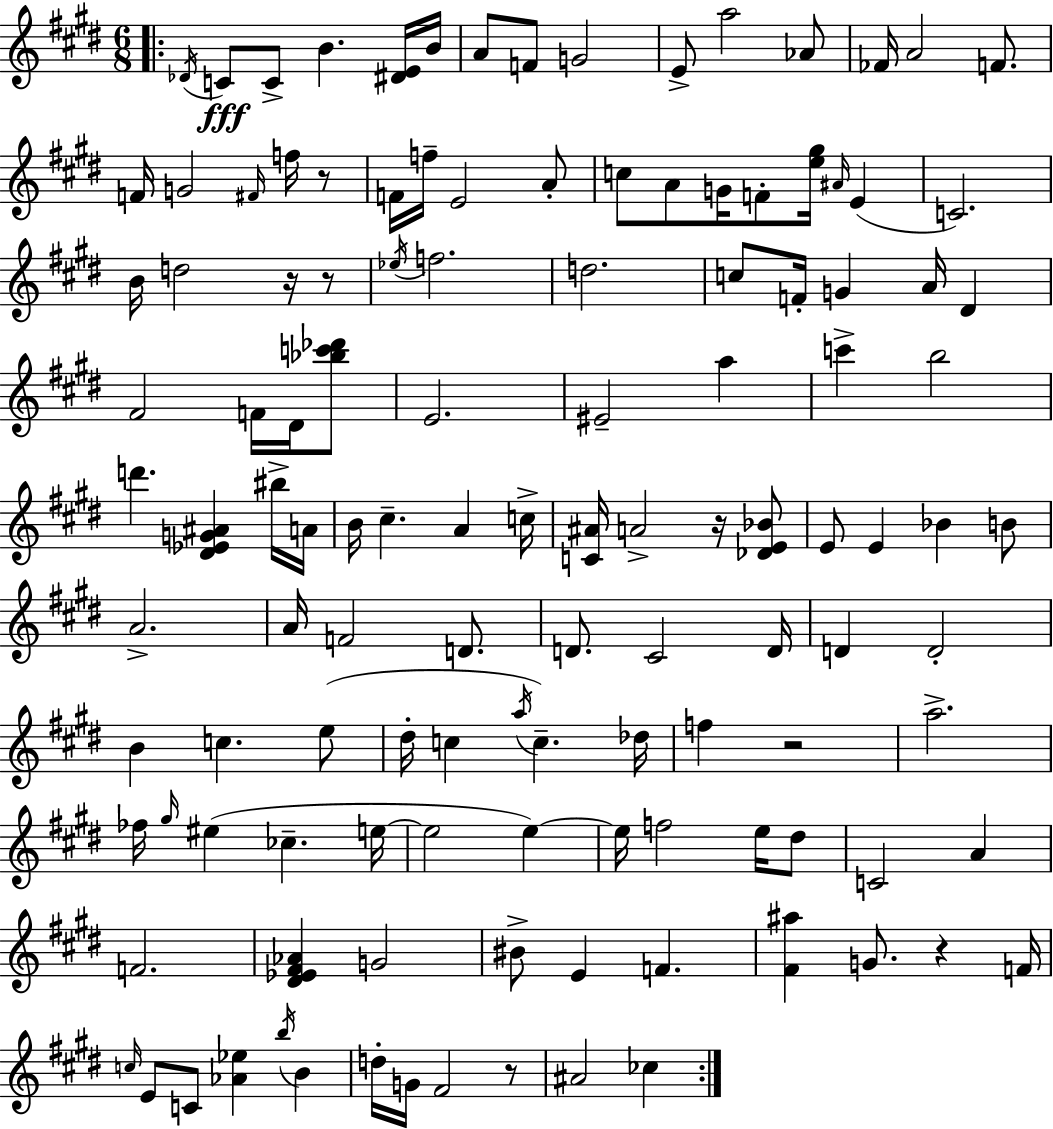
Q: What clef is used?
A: treble